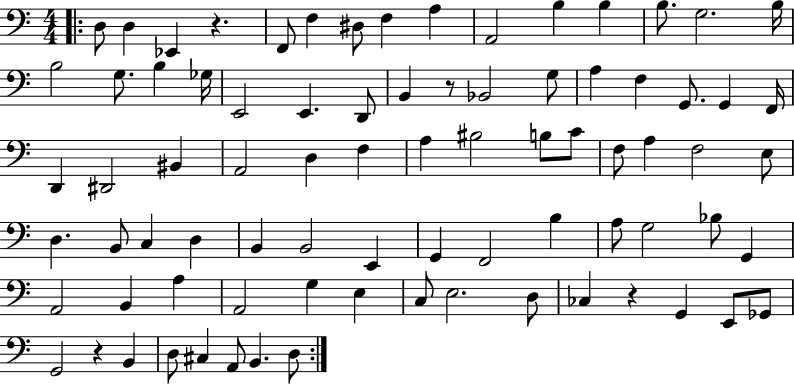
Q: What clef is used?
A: bass